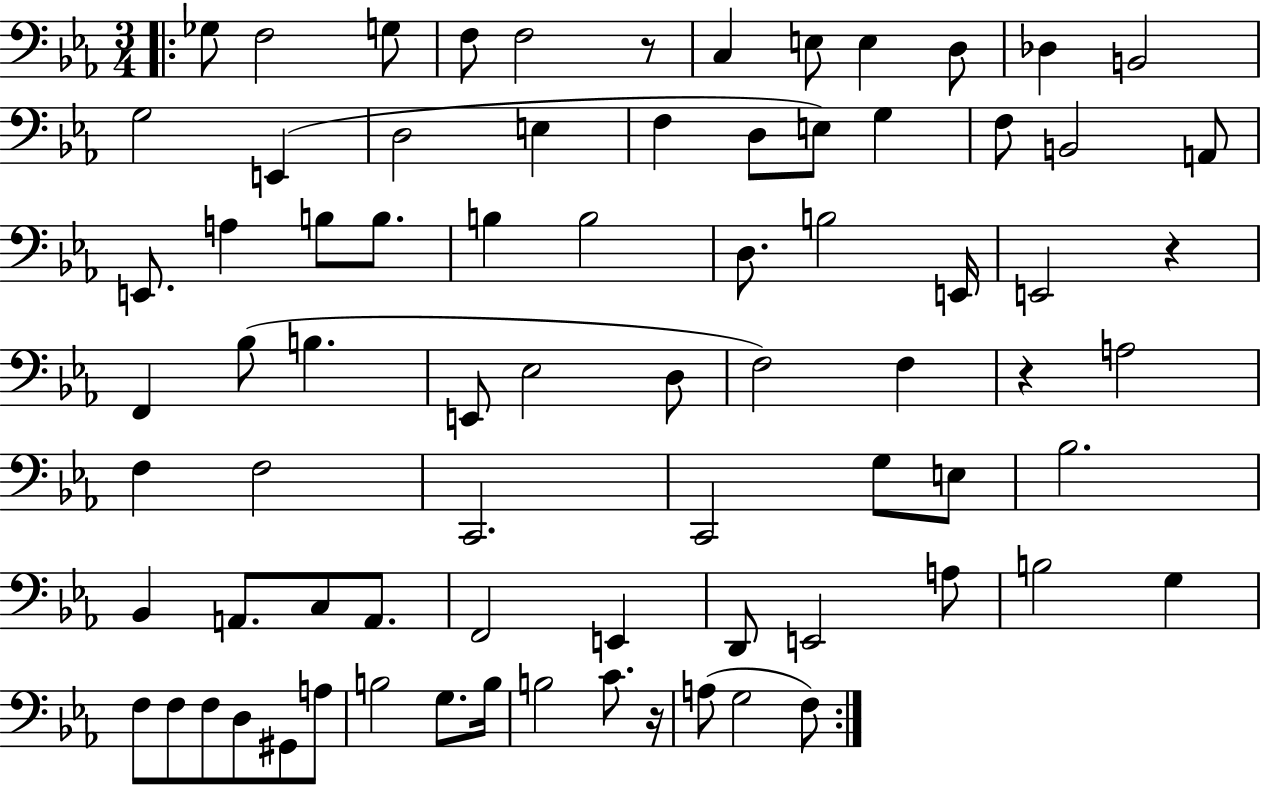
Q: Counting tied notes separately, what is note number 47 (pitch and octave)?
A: E3